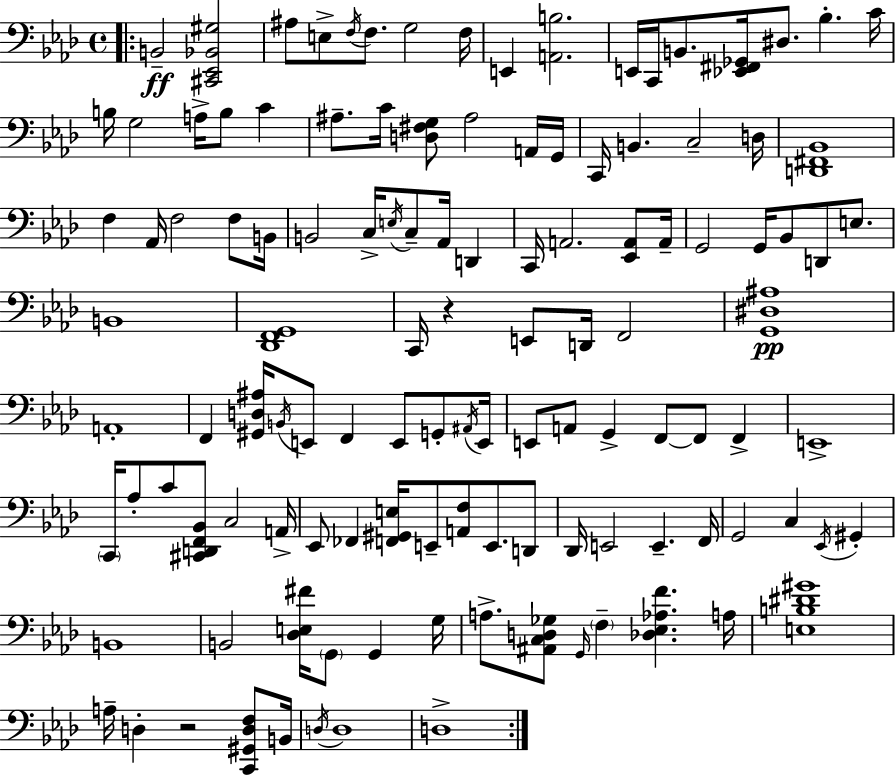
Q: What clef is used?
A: bass